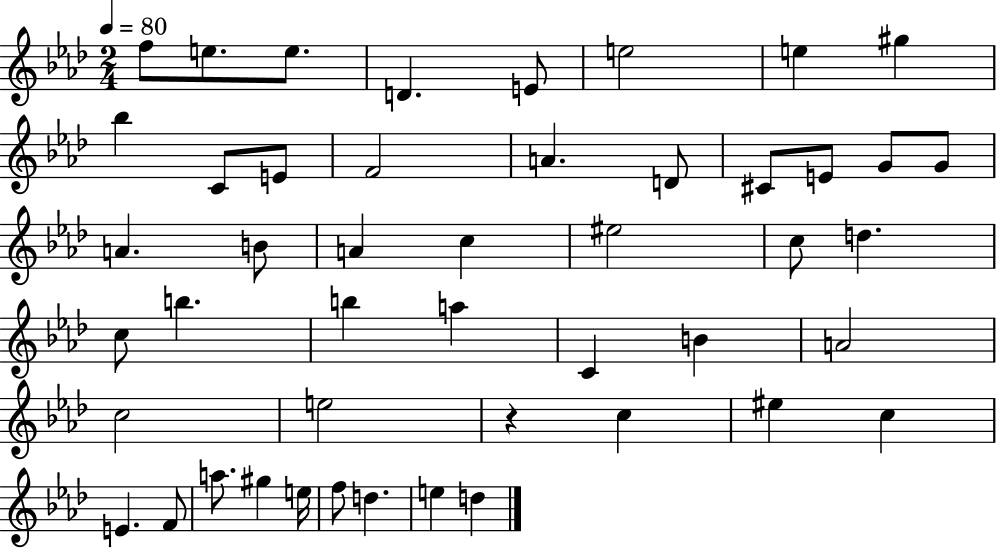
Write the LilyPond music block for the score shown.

{
  \clef treble
  \numericTimeSignature
  \time 2/4
  \key aes \major
  \tempo 4 = 80
  f''8 e''8. e''8. | d'4. e'8 | e''2 | e''4 gis''4 | \break bes''4 c'8 e'8 | f'2 | a'4. d'8 | cis'8 e'8 g'8 g'8 | \break a'4. b'8 | a'4 c''4 | eis''2 | c''8 d''4. | \break c''8 b''4. | b''4 a''4 | c'4 b'4 | a'2 | \break c''2 | e''2 | r4 c''4 | eis''4 c''4 | \break e'4. f'8 | a''8. gis''4 e''16 | f''8 d''4. | e''4 d''4 | \break \bar "|."
}